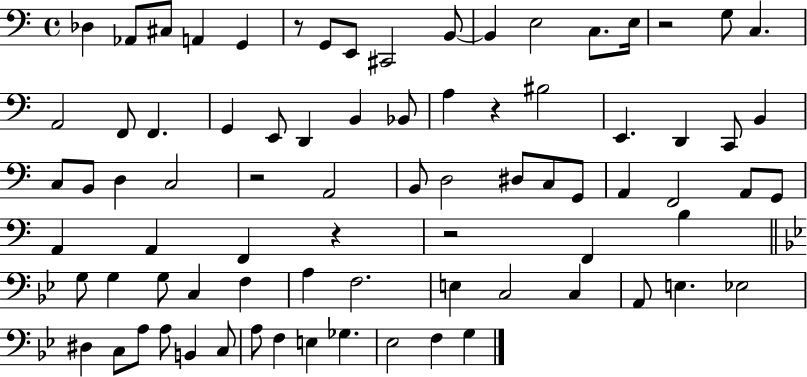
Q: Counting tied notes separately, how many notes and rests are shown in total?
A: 80